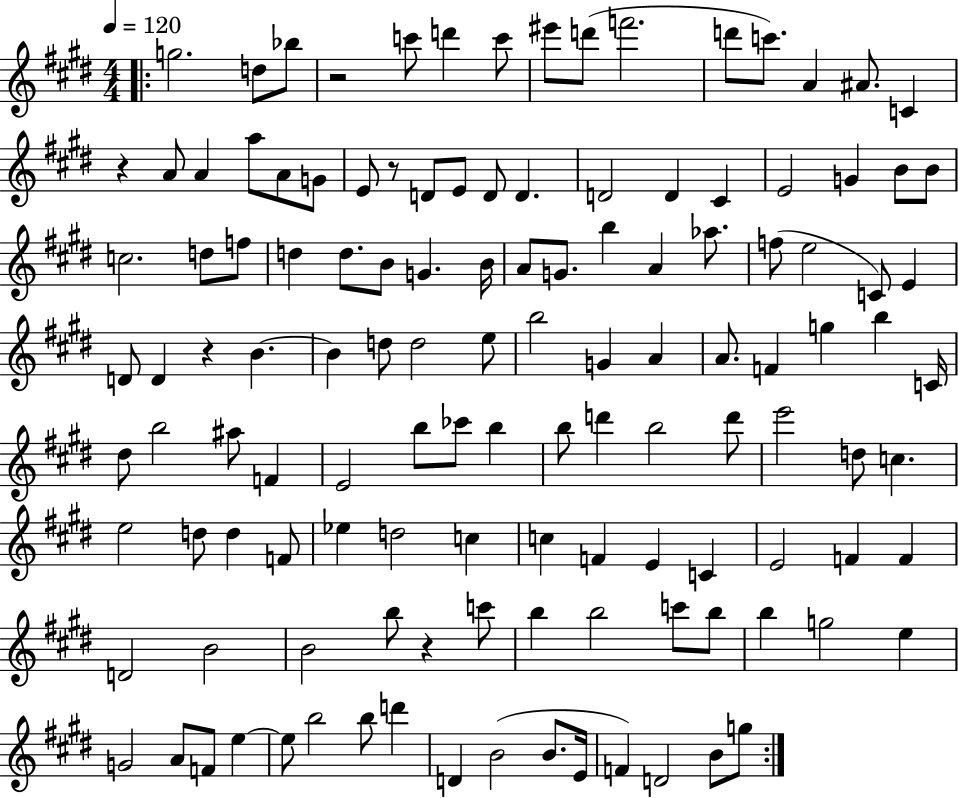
{
  \clef treble
  \numericTimeSignature
  \time 4/4
  \key e \major
  \tempo 4 = 120
  \repeat volta 2 { \bar ".|:" g''2. d''8 bes''8 | r2 c'''8 d'''4 c'''8 | eis'''8 d'''8( f'''2. | d'''8 c'''8.) a'4 ais'8. c'4 | \break r4 a'8 a'4 a''8 a'8 g'8 | e'8 r8 d'8 e'8 d'8 d'4. | d'2 d'4 cis'4 | e'2 g'4 b'8 b'8 | \break c''2. d''8 f''8 | d''4 d''8. b'8 g'4. b'16 | a'8 g'8. b''4 a'4 aes''8. | f''8( e''2 c'8) e'4 | \break d'8 d'4 r4 b'4.~ | b'4 d''8 d''2 e''8 | b''2 g'4 a'4 | a'8. f'4 g''4 b''4 c'16 | \break dis''8 b''2 ais''8 f'4 | e'2 b''8 ces'''8 b''4 | b''8 d'''4 b''2 d'''8 | e'''2 d''8 c''4. | \break e''2 d''8 d''4 f'8 | ees''4 d''2 c''4 | c''4 f'4 e'4 c'4 | e'2 f'4 f'4 | \break d'2 b'2 | b'2 b''8 r4 c'''8 | b''4 b''2 c'''8 b''8 | b''4 g''2 e''4 | \break g'2 a'8 f'8 e''4~ | e''8 b''2 b''8 d'''4 | d'4 b'2( b'8. e'16 | f'4) d'2 b'8 g''8 | \break }
}